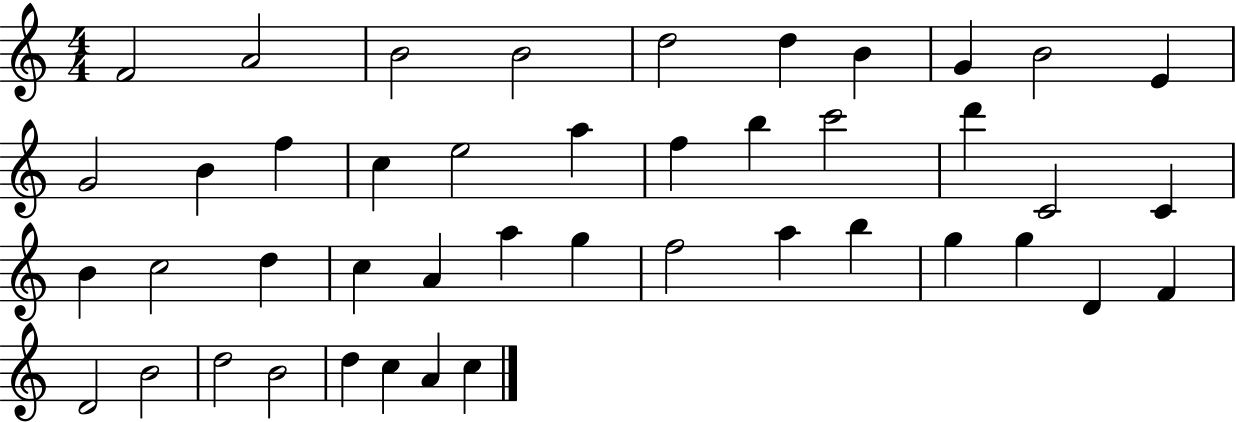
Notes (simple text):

F4/h A4/h B4/h B4/h D5/h D5/q B4/q G4/q B4/h E4/q G4/h B4/q F5/q C5/q E5/h A5/q F5/q B5/q C6/h D6/q C4/h C4/q B4/q C5/h D5/q C5/q A4/q A5/q G5/q F5/h A5/q B5/q G5/q G5/q D4/q F4/q D4/h B4/h D5/h B4/h D5/q C5/q A4/q C5/q